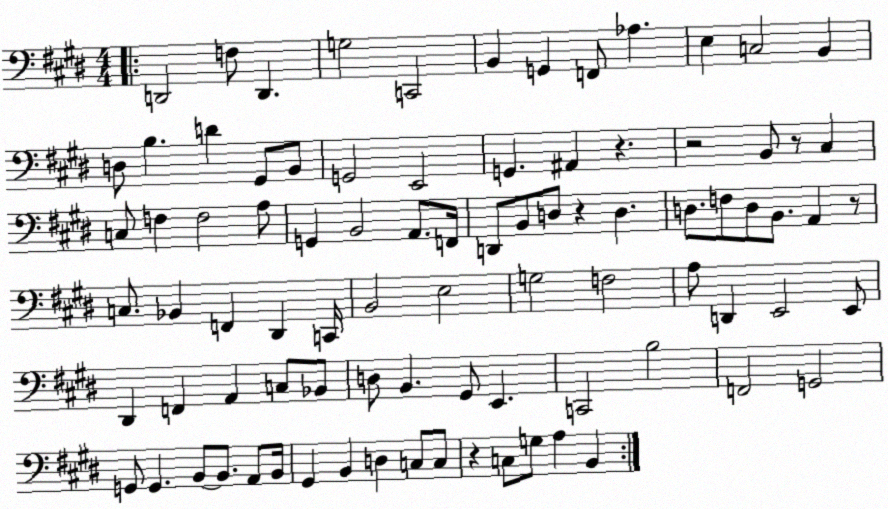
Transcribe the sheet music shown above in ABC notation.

X:1
T:
M:4/4
L:1/8
K:E clef=bass
|: =D,,4 =F, =D,,3 | =G,4 =C,,4 | B,,2 =G,,2 =F,, _A,3 | E,2 =C,4 B,,2 |
=D, B,3 =D2 G,, B,, | =G,,4 E,,4 | =G,,3 ^A,,2 z3 | z4 B,, z C,2 |
=C, =F,2 =F,4 A, | =G,,2 B,,4 A,,3/2 =F,,/2 | =D,, B,, =D, z2 =D,3 | =D,3/2 =F, =D, B,,3/2 A,,2 z |
=C,3/2 _B,,2 =F,,2 D,,2 =C,,/2 | B,,4 E,4 | =G,4 =F,4 | A, =D,,2 E,,4 E,, |
D,,2 =F,,2 A,,2 =C, _B,, | =D, B,,3 G,, E,,3 | =C,,4 B,4 | =F,,4 =G,,4 |
=G,, =G,,3 B,,- B,,3/2 A,, B,,/2 | G,,2 B,,2 =D,2 =C, =C, | z2 =C, =G, A,2 B,,2 :|